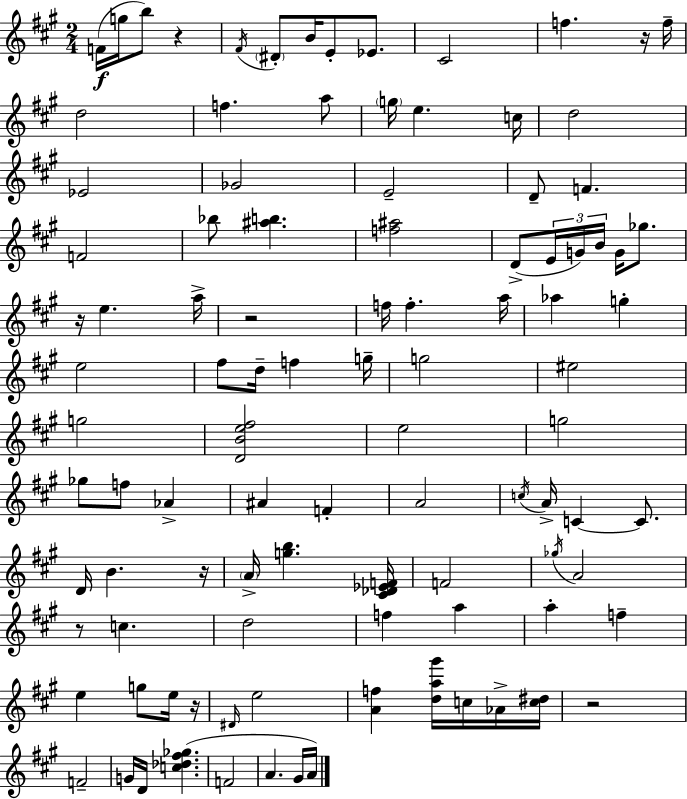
F4/s G5/s B5/e R/q {F#4/s} D#4/e B4/s E4/e Eb4/e. C#4/h F5/q. R/s F5/s D5/h F5/q. A5/e G5/s E5/q. C5/s D5/h Eb4/h Gb4/h E4/h D4/e F4/q. F4/h Bb5/e [A#5,B5]/q. [F5,A#5]/h D4/e 3(E4/s G4/s B4/s) G4/s Gb5/e. R/s E5/q. A5/s R/h F5/s F5/q. A5/s Ab5/q G5/q E5/h F#5/e D5/s F5/q G5/s G5/h E#5/h G5/h [D4,B4,E5,F#5]/h E5/h G5/h Gb5/e F5/e Ab4/q A#4/q F4/q A4/h {C5/s} A4/s C4/q C4/e. D4/s B4/q. R/s A4/s [G5,B5]/q. [C#4,Db4,Eb4,F4]/s F4/h {Gb5/s} A4/h R/e C5/q. D5/h F5/q A5/q A5/q F5/q E5/q G5/e E5/s R/s {D#4/s} E5/h [A4,F5]/q [D5,A5,G#6]/s C5/s Ab4/s [C5,D#5]/s R/h F4/h G4/s D4/s [C5,Db5,F#5,Gb5]/q. F4/h A4/q. G#4/s A4/s